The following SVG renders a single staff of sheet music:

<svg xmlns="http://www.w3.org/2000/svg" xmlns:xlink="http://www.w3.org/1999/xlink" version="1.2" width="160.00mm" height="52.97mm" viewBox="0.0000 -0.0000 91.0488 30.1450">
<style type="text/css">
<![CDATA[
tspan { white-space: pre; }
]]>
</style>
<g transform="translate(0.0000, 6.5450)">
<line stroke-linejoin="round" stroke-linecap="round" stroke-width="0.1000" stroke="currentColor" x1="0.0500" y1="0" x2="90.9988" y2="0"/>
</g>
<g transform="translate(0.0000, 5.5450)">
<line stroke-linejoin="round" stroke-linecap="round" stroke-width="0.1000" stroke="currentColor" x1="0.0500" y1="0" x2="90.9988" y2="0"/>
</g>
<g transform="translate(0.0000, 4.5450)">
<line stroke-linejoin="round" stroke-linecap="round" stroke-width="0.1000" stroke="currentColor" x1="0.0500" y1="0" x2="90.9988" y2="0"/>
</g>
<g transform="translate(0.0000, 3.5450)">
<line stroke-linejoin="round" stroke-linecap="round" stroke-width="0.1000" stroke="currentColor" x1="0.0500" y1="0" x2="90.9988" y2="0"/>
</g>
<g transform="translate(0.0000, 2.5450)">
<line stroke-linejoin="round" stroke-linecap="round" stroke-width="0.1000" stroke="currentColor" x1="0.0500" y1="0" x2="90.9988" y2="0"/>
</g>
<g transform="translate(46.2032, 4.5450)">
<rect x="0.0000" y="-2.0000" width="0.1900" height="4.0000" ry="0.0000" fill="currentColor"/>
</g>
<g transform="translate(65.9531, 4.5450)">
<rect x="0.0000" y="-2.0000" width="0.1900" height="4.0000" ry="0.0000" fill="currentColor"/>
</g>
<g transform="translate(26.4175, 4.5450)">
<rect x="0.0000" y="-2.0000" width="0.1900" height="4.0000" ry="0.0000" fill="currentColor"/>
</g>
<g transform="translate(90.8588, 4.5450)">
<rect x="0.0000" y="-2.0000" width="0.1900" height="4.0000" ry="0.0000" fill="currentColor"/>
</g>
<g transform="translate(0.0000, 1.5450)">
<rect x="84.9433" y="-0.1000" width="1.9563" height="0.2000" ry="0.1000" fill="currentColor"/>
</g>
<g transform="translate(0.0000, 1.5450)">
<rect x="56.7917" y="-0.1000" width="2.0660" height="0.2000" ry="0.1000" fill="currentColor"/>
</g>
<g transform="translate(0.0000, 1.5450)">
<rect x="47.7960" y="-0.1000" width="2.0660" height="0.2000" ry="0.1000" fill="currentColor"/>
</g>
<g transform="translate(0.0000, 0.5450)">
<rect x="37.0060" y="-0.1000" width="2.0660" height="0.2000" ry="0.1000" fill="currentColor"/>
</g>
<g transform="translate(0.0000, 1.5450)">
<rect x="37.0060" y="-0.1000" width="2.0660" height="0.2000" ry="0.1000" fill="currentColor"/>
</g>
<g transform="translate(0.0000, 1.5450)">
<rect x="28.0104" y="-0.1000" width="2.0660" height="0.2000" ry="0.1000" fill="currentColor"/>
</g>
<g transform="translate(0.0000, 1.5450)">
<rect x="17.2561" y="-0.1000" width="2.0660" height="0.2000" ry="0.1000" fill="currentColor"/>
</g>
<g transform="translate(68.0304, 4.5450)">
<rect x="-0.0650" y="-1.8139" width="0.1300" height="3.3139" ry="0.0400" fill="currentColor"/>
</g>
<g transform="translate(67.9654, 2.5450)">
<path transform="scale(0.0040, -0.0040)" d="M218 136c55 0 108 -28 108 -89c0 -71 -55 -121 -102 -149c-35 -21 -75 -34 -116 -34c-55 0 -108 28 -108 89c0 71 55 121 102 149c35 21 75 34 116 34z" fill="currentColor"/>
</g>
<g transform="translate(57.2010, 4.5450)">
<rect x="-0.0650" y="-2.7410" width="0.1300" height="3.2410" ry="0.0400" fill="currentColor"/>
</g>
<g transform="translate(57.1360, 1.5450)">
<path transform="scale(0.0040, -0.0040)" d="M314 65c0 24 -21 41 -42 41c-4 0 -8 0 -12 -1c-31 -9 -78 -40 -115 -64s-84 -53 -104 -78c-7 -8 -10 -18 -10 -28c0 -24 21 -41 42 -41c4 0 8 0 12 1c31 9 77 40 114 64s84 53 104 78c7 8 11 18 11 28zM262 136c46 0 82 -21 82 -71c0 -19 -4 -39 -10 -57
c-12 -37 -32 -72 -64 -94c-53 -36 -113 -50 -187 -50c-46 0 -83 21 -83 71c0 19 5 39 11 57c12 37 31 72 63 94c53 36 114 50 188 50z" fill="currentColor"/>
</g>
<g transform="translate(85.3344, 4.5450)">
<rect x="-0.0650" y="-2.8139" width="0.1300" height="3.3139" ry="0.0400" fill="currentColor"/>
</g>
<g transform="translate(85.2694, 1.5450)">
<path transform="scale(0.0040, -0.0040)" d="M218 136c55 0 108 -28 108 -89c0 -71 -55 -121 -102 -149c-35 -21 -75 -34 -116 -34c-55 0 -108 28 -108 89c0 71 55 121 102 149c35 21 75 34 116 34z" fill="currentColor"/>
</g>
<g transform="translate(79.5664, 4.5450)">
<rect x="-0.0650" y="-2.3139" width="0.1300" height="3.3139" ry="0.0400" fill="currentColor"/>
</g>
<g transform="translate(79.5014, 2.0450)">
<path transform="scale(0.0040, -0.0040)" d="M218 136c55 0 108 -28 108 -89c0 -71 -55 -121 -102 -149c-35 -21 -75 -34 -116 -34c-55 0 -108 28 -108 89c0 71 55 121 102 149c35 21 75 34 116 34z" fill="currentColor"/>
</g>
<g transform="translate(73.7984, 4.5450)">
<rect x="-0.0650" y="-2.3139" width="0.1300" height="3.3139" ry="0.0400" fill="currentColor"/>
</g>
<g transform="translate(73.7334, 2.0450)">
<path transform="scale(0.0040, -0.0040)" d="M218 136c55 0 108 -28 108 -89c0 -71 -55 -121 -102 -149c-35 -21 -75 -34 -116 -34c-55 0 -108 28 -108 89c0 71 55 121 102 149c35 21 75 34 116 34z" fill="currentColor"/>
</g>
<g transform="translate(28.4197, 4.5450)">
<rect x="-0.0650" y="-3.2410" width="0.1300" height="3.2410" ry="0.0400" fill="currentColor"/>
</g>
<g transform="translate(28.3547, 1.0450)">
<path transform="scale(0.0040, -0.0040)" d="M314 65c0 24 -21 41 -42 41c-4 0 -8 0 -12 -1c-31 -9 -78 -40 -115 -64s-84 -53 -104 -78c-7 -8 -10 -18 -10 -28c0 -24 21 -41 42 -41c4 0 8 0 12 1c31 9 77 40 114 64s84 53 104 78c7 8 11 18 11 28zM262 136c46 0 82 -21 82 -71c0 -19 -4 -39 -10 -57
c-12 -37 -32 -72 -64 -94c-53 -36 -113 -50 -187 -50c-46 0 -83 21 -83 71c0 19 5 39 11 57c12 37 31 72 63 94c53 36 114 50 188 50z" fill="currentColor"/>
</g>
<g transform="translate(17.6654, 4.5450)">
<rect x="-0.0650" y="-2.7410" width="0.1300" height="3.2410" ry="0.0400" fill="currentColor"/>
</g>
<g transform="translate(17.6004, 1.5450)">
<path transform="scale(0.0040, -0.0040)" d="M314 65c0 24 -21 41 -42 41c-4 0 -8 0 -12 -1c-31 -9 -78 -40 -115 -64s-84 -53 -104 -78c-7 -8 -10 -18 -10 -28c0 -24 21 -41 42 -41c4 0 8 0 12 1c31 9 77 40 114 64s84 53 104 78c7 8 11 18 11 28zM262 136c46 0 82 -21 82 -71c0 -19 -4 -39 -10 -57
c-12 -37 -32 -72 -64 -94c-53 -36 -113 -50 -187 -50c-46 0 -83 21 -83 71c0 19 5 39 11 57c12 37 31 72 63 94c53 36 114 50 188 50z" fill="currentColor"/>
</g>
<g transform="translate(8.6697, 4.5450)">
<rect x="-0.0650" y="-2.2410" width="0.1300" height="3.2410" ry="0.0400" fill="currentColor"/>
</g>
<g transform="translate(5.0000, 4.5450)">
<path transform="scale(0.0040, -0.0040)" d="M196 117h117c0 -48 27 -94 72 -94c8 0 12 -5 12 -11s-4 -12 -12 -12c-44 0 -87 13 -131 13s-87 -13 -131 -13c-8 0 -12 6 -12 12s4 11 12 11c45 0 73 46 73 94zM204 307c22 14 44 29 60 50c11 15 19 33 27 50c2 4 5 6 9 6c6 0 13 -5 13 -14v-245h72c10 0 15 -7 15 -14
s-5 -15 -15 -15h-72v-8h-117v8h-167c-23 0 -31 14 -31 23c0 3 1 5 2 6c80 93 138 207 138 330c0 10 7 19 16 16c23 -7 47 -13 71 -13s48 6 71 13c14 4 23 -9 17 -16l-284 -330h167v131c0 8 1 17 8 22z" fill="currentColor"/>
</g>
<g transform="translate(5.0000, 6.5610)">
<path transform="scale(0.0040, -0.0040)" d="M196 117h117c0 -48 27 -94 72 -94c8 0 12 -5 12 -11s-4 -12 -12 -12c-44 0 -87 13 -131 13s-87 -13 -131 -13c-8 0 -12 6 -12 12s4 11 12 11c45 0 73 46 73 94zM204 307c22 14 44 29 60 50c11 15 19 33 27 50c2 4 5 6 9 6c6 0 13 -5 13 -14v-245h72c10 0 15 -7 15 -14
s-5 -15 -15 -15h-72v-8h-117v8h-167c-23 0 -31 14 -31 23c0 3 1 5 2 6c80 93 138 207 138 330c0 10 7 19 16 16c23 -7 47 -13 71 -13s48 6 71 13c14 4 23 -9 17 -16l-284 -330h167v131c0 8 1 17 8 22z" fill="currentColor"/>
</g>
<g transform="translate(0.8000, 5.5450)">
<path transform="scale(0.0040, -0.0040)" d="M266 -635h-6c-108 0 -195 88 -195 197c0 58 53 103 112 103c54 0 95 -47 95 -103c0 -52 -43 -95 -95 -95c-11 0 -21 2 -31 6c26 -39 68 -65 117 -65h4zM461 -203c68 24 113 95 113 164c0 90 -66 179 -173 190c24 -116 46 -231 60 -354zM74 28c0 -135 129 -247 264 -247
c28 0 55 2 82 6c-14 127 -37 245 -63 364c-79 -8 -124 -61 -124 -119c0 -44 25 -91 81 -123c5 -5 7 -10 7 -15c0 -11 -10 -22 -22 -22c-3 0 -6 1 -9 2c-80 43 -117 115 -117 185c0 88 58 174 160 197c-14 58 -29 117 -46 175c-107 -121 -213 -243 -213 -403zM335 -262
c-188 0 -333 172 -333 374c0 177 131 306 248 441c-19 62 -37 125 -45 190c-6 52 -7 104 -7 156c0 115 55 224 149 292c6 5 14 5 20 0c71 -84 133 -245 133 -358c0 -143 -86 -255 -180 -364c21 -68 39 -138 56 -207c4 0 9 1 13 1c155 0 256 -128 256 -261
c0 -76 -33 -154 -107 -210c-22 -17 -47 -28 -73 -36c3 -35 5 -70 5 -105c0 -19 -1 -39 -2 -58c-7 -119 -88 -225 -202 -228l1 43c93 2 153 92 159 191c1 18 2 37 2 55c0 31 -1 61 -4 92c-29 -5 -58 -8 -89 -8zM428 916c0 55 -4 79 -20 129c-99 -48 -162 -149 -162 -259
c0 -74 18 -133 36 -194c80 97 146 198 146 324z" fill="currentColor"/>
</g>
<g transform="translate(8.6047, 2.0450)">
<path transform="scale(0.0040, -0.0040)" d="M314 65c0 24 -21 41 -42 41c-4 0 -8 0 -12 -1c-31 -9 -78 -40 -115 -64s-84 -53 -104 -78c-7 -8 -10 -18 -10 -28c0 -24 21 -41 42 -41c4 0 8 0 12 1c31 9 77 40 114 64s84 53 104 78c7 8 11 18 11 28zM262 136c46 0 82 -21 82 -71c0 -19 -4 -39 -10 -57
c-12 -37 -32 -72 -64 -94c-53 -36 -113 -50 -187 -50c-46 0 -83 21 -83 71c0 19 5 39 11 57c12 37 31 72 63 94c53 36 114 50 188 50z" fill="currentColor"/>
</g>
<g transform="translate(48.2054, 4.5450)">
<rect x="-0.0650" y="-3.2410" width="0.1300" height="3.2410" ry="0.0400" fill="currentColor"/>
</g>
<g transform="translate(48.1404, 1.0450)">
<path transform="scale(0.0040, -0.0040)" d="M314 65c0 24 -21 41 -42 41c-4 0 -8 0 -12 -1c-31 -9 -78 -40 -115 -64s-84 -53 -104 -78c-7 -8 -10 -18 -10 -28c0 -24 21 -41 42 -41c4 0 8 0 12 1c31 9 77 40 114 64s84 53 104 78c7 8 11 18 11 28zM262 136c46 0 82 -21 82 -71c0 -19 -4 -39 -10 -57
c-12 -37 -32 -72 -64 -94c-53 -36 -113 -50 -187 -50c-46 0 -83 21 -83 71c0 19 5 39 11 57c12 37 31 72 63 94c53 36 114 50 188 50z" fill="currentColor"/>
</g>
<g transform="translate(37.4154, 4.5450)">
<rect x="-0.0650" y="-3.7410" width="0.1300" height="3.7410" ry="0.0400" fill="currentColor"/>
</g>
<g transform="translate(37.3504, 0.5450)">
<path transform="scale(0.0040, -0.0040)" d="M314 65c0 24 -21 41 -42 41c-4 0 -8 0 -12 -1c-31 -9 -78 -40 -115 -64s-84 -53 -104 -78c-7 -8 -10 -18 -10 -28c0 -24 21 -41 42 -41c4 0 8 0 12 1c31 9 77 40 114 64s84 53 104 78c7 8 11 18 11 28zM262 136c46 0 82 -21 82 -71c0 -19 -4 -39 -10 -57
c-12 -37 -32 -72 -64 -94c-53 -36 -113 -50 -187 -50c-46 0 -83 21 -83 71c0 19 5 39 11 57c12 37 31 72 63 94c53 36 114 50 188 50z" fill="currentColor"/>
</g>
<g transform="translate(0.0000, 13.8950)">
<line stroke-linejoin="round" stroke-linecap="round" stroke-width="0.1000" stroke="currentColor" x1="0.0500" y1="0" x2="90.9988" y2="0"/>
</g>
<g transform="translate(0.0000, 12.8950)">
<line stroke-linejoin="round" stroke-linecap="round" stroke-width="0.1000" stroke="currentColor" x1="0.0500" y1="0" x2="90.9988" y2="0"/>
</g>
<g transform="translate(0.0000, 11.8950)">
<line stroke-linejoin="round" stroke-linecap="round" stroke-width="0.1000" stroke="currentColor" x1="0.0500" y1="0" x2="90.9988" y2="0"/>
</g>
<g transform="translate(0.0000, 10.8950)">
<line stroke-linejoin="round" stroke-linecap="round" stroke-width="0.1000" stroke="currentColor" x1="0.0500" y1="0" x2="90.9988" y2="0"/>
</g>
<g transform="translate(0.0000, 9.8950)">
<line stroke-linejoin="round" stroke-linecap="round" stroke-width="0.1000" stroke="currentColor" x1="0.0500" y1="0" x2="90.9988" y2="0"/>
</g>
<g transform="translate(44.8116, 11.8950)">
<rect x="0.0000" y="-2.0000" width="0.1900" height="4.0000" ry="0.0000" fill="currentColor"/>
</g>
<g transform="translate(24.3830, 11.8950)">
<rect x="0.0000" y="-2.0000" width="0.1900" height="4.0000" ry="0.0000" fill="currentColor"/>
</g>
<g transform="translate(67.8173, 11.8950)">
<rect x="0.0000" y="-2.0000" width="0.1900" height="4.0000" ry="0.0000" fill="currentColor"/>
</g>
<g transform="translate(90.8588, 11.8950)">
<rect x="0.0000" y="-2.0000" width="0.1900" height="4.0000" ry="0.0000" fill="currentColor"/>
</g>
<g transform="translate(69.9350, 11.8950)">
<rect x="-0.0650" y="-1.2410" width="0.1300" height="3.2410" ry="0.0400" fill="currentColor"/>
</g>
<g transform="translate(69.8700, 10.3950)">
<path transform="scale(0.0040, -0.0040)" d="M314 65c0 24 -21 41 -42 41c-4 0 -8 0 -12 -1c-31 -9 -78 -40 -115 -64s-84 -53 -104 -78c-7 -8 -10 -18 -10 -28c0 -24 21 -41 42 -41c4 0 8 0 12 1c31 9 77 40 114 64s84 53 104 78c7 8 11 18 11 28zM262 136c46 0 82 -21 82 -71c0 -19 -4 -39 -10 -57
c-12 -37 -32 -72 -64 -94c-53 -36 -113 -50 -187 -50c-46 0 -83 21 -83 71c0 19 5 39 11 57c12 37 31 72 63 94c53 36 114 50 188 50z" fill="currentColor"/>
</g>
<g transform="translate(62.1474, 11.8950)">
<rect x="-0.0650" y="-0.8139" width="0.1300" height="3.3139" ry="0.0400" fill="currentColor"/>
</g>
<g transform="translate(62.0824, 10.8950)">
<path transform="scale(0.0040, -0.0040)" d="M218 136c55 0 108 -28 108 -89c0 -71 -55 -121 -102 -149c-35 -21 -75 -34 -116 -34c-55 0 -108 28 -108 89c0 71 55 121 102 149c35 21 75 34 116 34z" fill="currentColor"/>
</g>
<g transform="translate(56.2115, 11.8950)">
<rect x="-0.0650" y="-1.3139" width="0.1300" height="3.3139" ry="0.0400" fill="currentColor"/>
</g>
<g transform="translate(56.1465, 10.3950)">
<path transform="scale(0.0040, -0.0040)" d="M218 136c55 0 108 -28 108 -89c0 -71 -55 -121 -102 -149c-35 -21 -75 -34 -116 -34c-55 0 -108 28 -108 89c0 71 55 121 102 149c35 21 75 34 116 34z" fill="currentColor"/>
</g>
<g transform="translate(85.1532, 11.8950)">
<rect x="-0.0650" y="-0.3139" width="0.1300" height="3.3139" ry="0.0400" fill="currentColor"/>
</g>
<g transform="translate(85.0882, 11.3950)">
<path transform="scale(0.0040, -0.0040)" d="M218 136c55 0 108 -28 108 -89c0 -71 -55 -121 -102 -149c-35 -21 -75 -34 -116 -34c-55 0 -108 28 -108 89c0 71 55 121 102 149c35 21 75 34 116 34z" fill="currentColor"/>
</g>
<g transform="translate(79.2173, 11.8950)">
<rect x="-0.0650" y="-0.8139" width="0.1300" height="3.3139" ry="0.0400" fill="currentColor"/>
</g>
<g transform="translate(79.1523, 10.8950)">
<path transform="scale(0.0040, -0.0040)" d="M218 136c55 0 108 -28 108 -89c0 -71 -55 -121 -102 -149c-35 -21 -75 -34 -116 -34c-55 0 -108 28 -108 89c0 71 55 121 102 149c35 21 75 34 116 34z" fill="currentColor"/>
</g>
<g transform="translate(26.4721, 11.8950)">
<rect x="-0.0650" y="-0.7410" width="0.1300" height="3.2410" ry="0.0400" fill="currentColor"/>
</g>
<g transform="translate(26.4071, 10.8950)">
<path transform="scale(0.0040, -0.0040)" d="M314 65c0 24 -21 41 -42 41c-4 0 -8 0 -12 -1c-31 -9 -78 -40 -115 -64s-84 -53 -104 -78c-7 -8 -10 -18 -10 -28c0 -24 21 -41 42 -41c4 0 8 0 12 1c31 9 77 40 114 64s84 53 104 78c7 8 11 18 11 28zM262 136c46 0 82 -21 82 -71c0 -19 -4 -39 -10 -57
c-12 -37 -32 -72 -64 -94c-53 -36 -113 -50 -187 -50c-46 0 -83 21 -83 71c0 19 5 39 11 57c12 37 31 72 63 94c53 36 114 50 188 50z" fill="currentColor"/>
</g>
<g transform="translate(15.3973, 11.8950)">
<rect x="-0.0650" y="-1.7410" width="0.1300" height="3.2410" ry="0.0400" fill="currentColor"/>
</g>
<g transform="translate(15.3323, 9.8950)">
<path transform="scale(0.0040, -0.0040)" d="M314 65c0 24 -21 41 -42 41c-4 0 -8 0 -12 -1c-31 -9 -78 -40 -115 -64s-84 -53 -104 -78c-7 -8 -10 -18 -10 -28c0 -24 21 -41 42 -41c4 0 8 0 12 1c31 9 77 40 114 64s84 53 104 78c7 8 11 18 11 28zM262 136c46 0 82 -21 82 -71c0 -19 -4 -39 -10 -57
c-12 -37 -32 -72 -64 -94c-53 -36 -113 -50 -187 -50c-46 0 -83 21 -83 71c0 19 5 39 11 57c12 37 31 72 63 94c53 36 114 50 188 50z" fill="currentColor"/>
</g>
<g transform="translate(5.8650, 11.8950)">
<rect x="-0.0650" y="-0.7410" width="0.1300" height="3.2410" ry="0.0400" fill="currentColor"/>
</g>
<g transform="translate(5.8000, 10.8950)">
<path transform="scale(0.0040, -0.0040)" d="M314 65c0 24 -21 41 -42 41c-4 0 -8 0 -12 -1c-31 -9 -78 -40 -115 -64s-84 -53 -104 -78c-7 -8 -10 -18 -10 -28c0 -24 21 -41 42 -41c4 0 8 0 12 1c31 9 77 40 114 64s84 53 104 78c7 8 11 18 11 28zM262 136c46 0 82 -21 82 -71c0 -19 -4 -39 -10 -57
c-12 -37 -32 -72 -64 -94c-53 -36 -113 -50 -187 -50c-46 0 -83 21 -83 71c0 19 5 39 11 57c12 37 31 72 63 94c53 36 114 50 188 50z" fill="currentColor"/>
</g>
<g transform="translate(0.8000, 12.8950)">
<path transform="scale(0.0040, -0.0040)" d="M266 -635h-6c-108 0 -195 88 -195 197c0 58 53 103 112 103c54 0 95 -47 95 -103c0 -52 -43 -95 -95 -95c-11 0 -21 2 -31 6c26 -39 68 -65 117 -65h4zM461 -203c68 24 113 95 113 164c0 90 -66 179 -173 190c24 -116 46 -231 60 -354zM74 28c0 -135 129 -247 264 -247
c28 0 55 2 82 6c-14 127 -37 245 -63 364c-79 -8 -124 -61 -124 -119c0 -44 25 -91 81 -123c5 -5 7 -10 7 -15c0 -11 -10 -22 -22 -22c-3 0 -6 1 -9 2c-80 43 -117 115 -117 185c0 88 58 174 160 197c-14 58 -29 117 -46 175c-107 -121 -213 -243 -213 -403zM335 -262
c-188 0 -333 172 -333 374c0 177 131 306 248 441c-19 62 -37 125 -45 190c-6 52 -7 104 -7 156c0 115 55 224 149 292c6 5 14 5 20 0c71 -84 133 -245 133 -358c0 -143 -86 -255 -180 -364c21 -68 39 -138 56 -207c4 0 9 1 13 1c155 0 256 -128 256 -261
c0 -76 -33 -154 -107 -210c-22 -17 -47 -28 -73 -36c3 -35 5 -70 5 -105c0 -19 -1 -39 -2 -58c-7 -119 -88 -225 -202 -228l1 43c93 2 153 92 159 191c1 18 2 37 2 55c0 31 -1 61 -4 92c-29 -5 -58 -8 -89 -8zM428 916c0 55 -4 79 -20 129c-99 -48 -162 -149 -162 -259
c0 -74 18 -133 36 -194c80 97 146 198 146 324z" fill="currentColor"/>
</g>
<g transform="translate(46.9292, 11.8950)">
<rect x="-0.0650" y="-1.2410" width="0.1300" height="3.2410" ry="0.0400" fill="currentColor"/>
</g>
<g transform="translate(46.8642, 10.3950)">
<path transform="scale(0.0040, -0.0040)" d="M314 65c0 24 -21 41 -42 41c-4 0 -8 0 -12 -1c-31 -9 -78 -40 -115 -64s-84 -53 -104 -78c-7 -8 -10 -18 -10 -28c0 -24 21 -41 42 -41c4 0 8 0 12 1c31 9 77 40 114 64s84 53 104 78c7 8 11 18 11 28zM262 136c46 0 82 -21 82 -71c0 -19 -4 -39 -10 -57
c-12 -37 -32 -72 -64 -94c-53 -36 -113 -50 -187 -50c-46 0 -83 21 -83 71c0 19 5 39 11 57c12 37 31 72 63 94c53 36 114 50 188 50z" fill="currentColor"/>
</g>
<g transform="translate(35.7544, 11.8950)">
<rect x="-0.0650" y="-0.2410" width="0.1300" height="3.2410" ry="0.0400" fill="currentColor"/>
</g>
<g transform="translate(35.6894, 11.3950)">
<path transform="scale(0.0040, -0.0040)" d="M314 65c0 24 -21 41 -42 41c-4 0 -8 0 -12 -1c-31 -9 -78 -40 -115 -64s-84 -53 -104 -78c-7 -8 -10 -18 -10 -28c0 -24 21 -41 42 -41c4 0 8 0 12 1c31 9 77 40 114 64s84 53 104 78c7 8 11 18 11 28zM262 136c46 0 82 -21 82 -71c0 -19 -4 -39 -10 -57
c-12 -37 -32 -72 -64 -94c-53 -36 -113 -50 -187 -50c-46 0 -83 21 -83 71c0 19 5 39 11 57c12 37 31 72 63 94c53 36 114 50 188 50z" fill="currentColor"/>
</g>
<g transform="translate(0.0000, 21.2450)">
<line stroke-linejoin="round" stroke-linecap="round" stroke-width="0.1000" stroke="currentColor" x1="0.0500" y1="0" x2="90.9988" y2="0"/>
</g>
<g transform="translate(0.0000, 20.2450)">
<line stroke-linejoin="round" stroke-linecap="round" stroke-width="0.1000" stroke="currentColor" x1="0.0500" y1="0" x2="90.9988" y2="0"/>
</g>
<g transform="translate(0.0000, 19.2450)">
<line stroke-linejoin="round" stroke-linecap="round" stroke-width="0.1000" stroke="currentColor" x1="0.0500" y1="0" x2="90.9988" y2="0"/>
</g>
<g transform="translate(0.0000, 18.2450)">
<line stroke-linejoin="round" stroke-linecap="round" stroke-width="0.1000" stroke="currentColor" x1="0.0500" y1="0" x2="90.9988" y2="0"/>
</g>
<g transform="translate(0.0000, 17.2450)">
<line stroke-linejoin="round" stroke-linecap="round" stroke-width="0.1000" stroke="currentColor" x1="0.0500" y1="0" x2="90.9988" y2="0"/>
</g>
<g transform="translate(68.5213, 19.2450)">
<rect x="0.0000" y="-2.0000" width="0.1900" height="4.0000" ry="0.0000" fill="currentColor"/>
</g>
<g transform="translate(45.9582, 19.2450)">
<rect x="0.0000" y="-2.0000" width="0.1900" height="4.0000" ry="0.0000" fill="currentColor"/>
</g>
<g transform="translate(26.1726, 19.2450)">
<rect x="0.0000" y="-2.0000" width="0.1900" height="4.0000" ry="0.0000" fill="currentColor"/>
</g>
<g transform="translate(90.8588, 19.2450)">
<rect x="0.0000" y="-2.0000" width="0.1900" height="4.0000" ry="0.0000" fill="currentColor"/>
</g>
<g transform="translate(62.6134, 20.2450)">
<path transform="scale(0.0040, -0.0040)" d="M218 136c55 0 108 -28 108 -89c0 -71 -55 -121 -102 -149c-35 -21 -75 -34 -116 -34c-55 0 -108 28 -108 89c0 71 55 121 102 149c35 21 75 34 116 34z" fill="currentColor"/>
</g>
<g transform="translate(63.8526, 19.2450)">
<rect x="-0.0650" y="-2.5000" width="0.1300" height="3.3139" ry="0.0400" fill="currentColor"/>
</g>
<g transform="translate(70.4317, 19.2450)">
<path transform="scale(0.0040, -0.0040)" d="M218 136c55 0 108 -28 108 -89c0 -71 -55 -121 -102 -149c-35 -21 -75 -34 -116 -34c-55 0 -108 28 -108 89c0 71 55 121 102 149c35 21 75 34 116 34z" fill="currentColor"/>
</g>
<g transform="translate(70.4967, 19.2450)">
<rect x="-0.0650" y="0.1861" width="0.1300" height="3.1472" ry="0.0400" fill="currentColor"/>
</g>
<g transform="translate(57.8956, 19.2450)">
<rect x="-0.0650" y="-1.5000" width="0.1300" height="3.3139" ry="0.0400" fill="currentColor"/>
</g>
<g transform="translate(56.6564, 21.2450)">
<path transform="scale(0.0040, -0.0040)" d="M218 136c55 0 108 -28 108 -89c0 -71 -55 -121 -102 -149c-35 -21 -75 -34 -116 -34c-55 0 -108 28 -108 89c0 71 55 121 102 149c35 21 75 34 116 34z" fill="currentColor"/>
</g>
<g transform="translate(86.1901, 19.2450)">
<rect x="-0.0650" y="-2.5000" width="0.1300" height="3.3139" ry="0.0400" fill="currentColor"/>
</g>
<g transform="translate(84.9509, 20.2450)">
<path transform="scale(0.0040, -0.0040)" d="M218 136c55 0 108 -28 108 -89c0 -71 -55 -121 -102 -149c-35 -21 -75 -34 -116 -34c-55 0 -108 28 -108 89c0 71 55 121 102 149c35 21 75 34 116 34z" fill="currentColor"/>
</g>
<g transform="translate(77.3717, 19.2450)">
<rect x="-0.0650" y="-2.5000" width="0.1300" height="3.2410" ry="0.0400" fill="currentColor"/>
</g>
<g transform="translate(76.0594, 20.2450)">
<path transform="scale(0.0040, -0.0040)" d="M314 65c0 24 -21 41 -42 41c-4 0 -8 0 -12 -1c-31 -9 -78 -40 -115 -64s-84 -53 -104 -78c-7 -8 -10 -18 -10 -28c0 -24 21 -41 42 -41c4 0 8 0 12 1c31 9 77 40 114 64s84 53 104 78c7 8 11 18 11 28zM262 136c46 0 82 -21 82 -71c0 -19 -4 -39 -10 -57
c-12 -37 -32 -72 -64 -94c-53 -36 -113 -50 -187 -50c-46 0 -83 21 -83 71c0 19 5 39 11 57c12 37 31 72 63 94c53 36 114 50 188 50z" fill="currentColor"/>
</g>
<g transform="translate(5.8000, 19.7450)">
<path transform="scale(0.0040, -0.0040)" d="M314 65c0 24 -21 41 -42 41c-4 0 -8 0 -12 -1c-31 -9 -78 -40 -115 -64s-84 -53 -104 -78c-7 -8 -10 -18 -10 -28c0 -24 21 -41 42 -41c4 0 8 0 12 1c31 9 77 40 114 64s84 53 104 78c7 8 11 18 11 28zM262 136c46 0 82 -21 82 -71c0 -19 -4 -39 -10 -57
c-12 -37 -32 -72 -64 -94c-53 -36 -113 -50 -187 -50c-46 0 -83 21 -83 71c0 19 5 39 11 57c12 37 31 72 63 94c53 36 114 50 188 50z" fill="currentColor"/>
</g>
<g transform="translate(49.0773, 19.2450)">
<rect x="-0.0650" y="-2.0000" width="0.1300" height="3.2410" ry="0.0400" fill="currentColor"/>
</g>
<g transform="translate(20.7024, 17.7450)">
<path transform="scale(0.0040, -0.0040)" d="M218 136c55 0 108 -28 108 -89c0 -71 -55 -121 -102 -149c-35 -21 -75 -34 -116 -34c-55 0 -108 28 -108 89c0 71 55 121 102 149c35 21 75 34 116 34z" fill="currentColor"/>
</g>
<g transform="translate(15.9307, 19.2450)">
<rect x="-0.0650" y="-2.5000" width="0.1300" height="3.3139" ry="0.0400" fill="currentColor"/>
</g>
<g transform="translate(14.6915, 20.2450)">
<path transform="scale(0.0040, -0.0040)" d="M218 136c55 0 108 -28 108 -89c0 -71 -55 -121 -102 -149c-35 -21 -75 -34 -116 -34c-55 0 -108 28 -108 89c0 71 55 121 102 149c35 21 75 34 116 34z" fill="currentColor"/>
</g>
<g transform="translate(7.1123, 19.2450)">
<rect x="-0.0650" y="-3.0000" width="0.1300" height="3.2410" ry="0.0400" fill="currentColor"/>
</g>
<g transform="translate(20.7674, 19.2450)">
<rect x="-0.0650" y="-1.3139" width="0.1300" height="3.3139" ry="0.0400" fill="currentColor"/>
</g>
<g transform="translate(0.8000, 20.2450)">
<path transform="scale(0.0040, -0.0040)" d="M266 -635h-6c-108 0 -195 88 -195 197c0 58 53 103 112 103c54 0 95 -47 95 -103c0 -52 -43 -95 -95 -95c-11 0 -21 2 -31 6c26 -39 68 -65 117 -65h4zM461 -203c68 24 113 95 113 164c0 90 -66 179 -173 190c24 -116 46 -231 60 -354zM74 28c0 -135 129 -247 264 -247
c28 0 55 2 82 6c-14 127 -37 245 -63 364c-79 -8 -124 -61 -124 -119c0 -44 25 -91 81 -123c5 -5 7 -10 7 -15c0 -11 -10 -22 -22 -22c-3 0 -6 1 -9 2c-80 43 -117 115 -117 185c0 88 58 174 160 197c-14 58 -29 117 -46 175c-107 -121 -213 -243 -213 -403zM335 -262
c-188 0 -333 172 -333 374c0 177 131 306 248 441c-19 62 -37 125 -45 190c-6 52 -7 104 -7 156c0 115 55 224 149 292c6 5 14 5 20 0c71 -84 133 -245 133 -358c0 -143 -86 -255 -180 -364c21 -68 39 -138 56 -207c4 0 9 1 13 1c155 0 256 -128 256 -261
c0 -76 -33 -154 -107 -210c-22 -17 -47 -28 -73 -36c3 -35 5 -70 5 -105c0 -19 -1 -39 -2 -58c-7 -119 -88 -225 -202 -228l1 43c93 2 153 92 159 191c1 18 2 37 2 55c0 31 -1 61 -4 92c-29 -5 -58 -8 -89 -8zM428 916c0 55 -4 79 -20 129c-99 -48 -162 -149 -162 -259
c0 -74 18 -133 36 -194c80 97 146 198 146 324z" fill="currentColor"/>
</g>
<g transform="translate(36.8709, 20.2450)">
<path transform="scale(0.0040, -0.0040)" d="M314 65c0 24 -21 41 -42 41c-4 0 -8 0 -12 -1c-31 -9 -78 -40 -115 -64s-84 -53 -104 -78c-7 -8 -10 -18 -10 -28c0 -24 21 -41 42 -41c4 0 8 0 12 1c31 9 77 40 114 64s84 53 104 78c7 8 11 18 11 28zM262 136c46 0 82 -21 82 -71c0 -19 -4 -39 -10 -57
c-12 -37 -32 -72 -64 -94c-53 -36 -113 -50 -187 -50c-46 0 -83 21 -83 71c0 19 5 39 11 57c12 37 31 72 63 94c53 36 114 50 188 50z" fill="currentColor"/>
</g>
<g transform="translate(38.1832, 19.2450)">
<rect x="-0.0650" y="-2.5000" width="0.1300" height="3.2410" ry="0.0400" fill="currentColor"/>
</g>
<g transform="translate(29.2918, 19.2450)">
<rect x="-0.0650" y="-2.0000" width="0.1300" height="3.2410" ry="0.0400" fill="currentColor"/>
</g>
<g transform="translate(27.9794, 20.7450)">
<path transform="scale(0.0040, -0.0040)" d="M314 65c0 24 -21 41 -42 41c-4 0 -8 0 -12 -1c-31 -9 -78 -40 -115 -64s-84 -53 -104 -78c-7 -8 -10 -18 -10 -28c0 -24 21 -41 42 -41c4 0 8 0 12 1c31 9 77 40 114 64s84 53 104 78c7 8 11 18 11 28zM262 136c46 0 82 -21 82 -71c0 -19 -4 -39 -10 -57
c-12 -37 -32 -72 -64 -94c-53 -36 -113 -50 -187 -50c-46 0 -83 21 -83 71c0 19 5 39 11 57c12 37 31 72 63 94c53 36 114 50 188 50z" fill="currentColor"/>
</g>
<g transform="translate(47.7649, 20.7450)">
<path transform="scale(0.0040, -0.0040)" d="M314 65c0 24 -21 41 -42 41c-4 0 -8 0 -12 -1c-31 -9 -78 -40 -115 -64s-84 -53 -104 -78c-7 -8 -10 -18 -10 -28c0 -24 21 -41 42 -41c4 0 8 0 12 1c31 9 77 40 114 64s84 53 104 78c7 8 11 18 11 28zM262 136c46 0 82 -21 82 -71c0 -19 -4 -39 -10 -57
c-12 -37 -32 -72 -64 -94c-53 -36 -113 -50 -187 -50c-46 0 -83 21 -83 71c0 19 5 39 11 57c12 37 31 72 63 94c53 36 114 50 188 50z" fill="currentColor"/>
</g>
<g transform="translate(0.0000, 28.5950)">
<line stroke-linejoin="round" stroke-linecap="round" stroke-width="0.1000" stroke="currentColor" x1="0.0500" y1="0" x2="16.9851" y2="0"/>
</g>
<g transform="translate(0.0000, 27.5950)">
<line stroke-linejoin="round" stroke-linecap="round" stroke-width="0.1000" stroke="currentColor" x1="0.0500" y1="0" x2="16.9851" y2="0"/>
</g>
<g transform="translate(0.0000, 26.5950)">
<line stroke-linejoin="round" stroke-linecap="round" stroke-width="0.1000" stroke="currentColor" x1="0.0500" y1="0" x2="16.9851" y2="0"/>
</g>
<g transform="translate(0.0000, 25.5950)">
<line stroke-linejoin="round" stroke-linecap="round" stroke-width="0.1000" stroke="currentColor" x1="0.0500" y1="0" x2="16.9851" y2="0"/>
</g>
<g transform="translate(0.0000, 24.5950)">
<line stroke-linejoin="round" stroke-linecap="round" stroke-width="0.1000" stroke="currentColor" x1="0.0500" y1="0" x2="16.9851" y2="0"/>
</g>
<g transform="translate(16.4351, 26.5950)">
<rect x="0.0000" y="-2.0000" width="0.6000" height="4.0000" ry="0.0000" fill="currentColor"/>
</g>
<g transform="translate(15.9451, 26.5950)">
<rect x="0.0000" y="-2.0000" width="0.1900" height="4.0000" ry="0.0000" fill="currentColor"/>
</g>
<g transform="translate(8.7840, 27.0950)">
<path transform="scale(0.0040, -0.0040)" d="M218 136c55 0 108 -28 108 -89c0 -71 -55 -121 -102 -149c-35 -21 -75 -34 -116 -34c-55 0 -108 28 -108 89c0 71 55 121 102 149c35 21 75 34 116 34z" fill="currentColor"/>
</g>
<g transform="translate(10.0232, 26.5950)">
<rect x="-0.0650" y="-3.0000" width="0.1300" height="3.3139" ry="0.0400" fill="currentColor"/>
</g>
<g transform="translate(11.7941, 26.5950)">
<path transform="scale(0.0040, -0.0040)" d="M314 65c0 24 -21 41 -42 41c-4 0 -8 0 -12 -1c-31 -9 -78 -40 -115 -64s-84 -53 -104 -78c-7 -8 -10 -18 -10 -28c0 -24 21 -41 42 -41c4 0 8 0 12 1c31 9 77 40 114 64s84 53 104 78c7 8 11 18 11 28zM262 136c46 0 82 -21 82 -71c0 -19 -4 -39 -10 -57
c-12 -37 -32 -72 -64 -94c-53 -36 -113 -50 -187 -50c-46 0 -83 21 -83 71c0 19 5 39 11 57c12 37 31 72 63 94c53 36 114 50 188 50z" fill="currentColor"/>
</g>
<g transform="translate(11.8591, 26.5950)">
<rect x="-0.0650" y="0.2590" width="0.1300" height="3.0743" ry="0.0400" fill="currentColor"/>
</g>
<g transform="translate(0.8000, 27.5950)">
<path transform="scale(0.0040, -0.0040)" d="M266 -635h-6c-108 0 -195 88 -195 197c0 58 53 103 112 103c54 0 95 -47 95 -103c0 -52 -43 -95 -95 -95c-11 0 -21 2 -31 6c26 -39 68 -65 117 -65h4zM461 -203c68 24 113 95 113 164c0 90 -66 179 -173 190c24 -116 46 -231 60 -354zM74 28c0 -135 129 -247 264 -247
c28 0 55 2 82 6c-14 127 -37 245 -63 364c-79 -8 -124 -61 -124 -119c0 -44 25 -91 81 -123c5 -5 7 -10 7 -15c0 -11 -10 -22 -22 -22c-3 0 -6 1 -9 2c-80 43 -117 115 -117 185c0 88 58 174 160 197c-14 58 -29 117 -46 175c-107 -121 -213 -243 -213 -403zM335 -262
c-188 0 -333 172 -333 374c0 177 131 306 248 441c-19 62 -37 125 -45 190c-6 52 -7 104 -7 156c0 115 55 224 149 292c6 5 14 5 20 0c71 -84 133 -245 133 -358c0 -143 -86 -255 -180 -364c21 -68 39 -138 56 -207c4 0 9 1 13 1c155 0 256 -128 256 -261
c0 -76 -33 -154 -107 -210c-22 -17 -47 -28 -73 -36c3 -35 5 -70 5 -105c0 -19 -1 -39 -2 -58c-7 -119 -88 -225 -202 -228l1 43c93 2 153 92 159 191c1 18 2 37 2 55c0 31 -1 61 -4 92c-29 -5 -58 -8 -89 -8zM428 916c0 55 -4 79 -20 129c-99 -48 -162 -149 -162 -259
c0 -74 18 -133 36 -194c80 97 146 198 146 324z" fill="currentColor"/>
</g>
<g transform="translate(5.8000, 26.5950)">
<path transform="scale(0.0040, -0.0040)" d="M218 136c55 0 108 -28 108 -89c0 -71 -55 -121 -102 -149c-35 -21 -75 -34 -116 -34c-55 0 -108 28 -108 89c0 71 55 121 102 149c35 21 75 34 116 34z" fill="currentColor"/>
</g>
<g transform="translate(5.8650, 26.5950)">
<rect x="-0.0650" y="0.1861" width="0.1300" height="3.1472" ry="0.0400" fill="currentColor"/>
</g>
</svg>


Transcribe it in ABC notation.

X:1
T:
M:4/4
L:1/8
K:C
g4 a4 | b4 c'4 | b4 a4 | f2 g2 g2 a2 |
d4 f4 | d4 c4 | e4 e2 d2 | e4 d2 c2 |
A4 G2 e2 | F4 G4 | F4 E2 G2 | B2 G4 G2 |
B2 A2 B4 |]